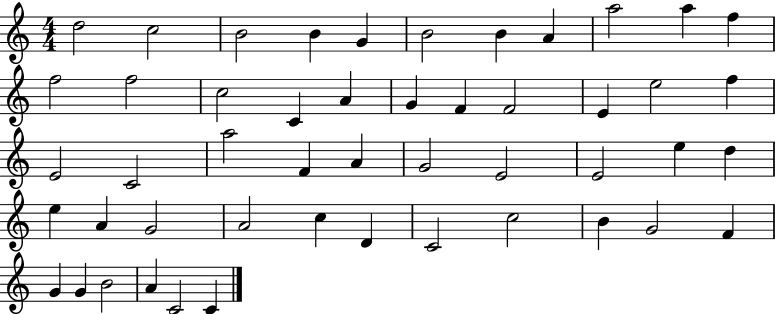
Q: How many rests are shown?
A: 0